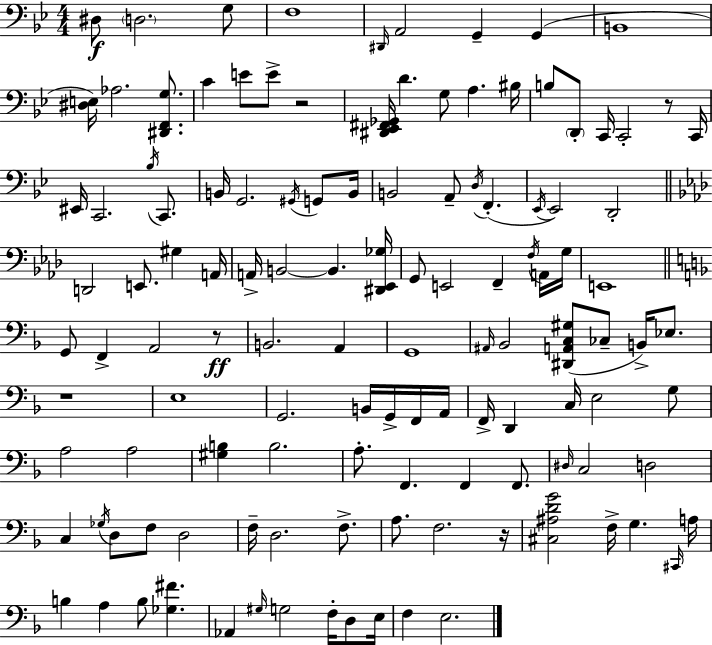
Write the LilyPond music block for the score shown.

{
  \clef bass
  \numericTimeSignature
  \time 4/4
  \key bes \major
  dis8\f \parenthesize d2. g8 | f1 | \grace { dis,16 } a,2 g,4-- g,4( | b,1 | \break <dis e>16) aes2. <dis, f, g>8. | c'4 e'8 e'8-> r2 | <dis, ees, fis, ges,>16 d'4. g8 a4. bis16 | b8 \parenthesize d,8-. c,16 c,2-. r8 c,16 | \break eis,16 c,2. \acciaccatura { bes16 } c,8. | b,16 g,2. \acciaccatura { gis,16 } g,8 b,16 | b,2 a,8-- \acciaccatura { d16 }( f,4.-. | \acciaccatura { ees,16 } ees,2) d,2-. | \break \bar "||" \break \key f \minor d,2 e,8. gis4 a,16 | a,16-> b,2~ b,4. <dis, ees, ges>16 | g,8 e,2 f,4-- \acciaccatura { f16 } a,16 g16 | e,1 | \break \bar "||" \break \key d \minor g,8 f,4-> a,2 r8\ff | b,2. a,4 | g,1 | \grace { ais,16 } bes,2 <dis, a, c gis>8( ces8-- b,16->) ees8. | \break r1 | e1 | g,2. b,16 g,16-> f,16 a,16 | f,16-> d,4 c16 e2 g8 | \break a2 a2 | <gis b>4 b2. | a8.-. f,4. f,4 f,8. | \grace { dis16 } c2 d2 | \break c4 \acciaccatura { ges16 } d8 f8 d2 | f16-- d2. f8.-> | a8. f2. r16 | <cis ais d' g'>2 f16-> g4. \grace { cis,16 } a16 | \break b4 a4 b8 <ges fis'>4. | aes,4 \grace { gis16 } g2 f16-. d8 e16 | f4 e2. | \bar "|."
}